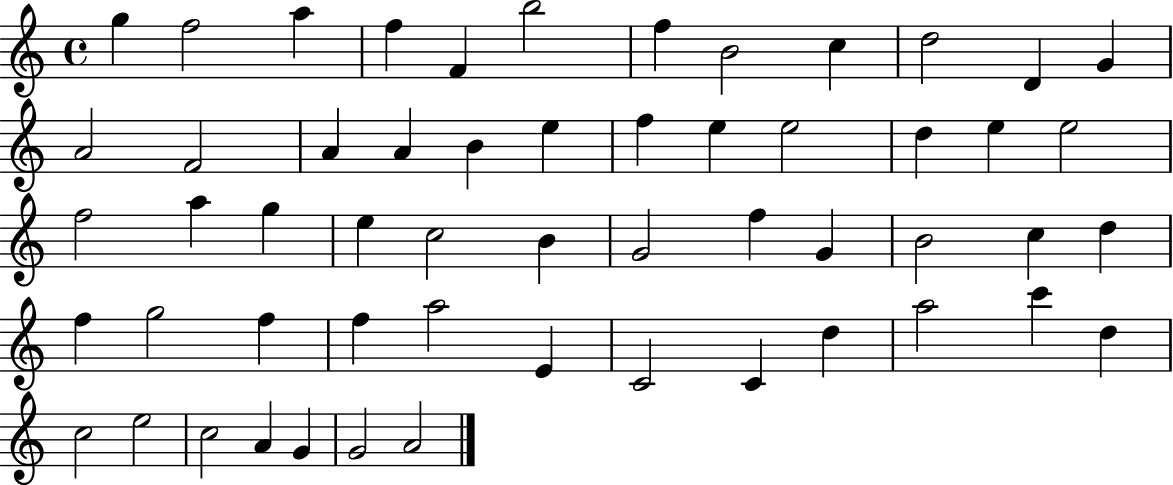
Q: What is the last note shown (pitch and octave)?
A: A4